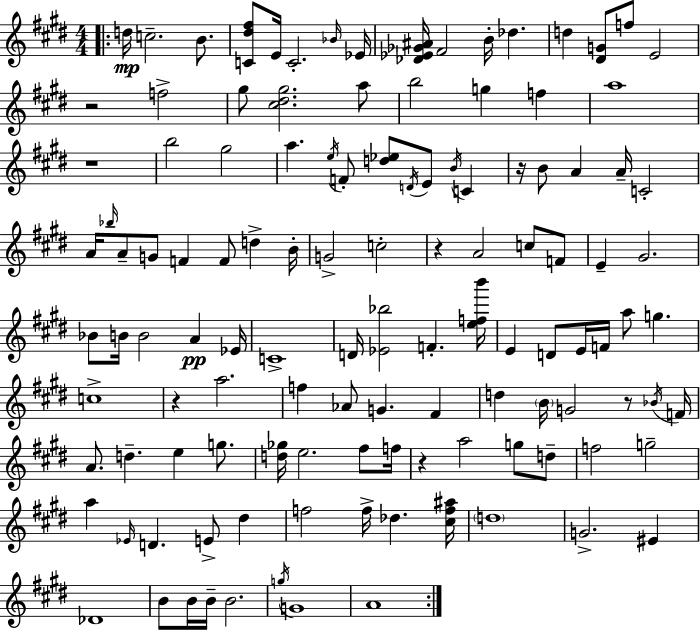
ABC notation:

X:1
T:
M:4/4
L:1/8
K:E
|: !mp!=d/2 !tenuto!=c6 B3/2 | [=Cdf] E/2 .=C6 {_B/2} _E/2 | [_D_E_G^A]/2 F4 .B/2 _d3 | =d2 [^D=G] =f E4 |
z4 !accent!=f4 | g [cdg]6 a | b4 =g2 =f2 | a8 |
z8 | b4 g4 | a3 {/e/2} .=F [=d_e] {/=D/2} =E {/B/2} =C2 | z/2 B A2 !tenuto!A/2 .=C4 |
A/2 {_b/2} !tenuto!A =G =F2 =F !accent!=d2 .=B/2 | !accent!=G4 .=c4 | z2 A4 =c =F | !tenuto!E2 G6 |
_B =B/2 =B4 !pp!A2 _E/2 | !accent!=C8 | =D/2 [_E_b]4 .=F3 [=e=f=b']/2 | E2 =D E/2 =F/2 a =g3 |
!accent!=c8 | z2 a6 | =f2 _A =G3 ^F2 | =d2 B/2 =G4 z {/_B/2} =F/2 |
A3/2 !tenuto!=d3 e2 =g3/2 | [=d_g]/2 e6 f =f/2 | z2 a4 =g !tenuto!=d | =f4 !tenuto!=g4 |
a2 {_E/2} =D3 !accent!=E ^d2 | =f4 !accent!=f/2 _d3 [c=f^a]/2 | =d8 | !accent!=G6 ^E2 |
_D8 | B B/2 !tenuto!B/2 B6 | {/=g/2} =G8 | A8 :|